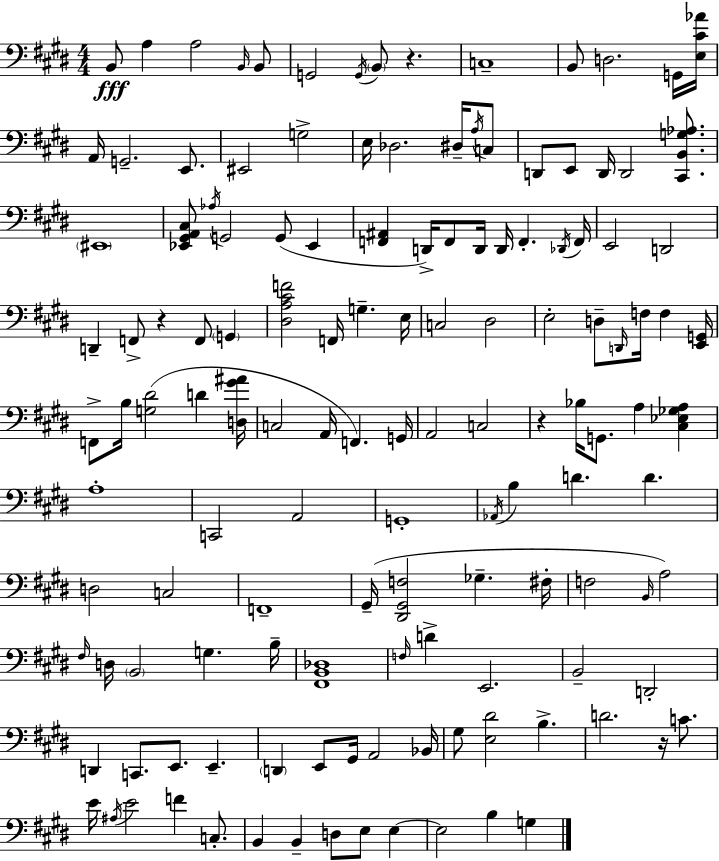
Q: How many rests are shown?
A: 4